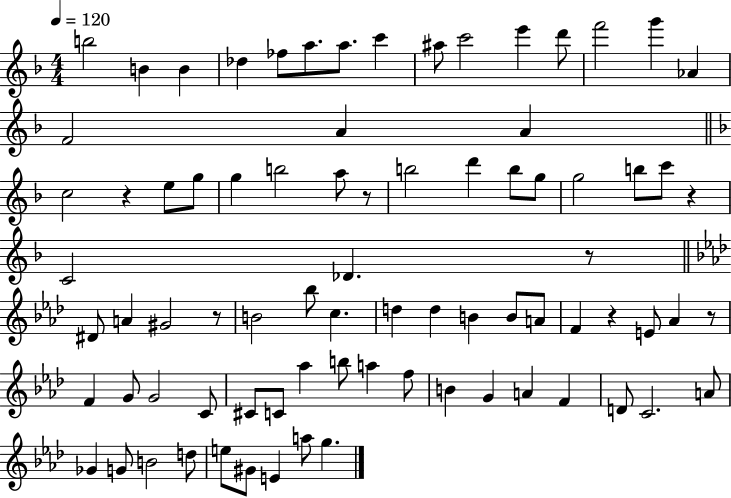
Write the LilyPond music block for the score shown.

{
  \clef treble
  \numericTimeSignature
  \time 4/4
  \key f \major
  \tempo 4 = 120
  b''2 b'4 b'4 | des''4 fes''8 a''8. a''8. c'''4 | ais''8 c'''2 e'''4 d'''8 | f'''2 g'''4 aes'4 | \break f'2 a'4 a'4 | \bar "||" \break \key d \minor c''2 r4 e''8 g''8 | g''4 b''2 a''8 r8 | b''2 d'''4 b''8 g''8 | g''2 b''8 c'''8 r4 | \break c'2 des'4. r8 | \bar "||" \break \key f \minor dis'8 a'4 gis'2 r8 | b'2 bes''8 c''4. | d''4 d''4 b'4 b'8 a'8 | f'4 r4 e'8 aes'4 r8 | \break f'4 g'8 g'2 c'8 | cis'8 c'8 aes''4 b''8 a''4 f''8 | b'4 g'4 a'4 f'4 | d'8 c'2. a'8 | \break ges'4 g'8 b'2 d''8 | e''8 gis'8 e'4 a''8 g''4. | \bar "|."
}